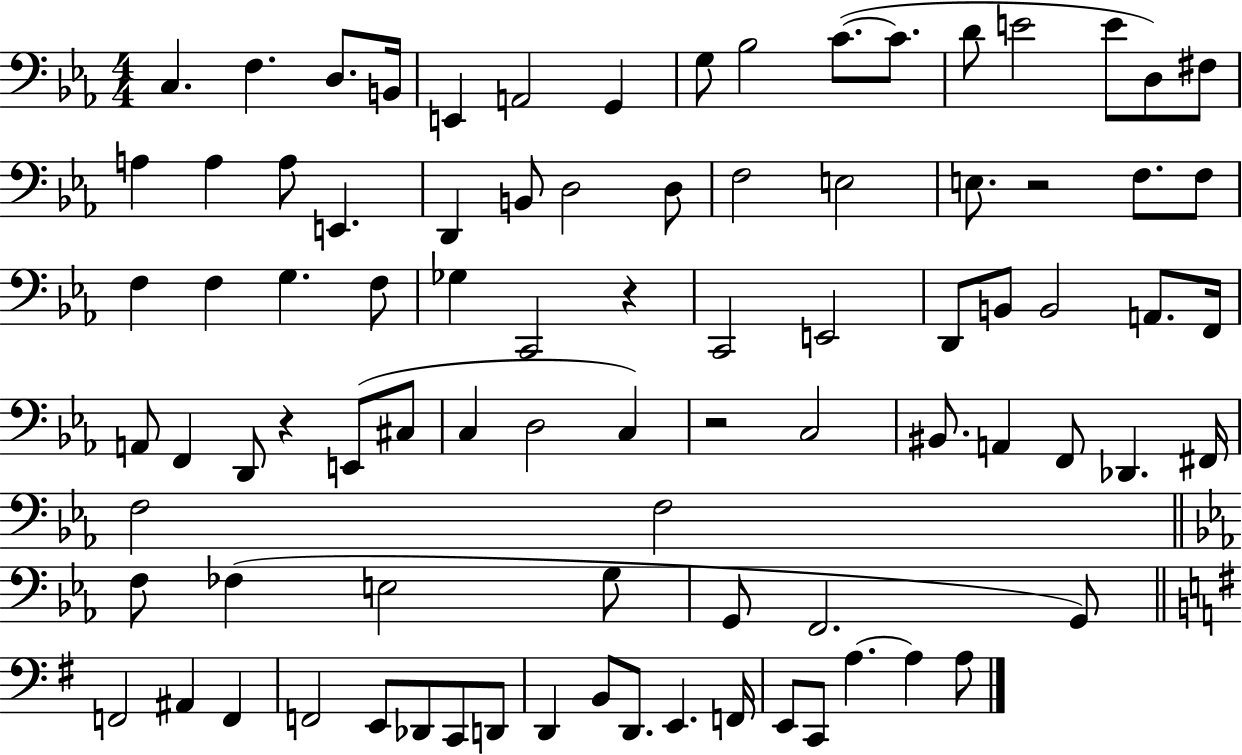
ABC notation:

X:1
T:
M:4/4
L:1/8
K:Eb clef=bass
C,3 F,3 D,3/2 =B,,/2 | =E,,2 =A,,4 G,,2 | G, B,4 (C3/2- C3/2 | D =E4 =E D,) ^F, |
=A,2 =A,2 =A, =E,,3 | D,,2 =B,, D,4 D, | F,4 =E,4 | =E,3/2 z4 F,3/2 F, |
F,2 F,2 G,3 F, | _G,2 C,,4 z2 | C,,4 =E,,4 | D,, =B,, =B,,4 =A,,3/2 F,,/2 |
=A,, F,,2 D,, z2 (=E,, ^C, | C,2 D,4 C,2) | z4 C,4 | ^B,,3/2 =A,,2 F,, _D,,3 ^F,,/2 |
F,4 F,4 ||
K:Eb clef=bass
F, (_F,2 =E,4 G, | G,, F,,6 G,,) ||
K:G clef=bass
=F,,4 ^A,,2 =F,,2 | =F,,4 E,, _D,, C,, =D,, | D,,2 B,, D,,3/2 E,,3 =F,,/2 | E,, C,, A,3- A,2 A, |]